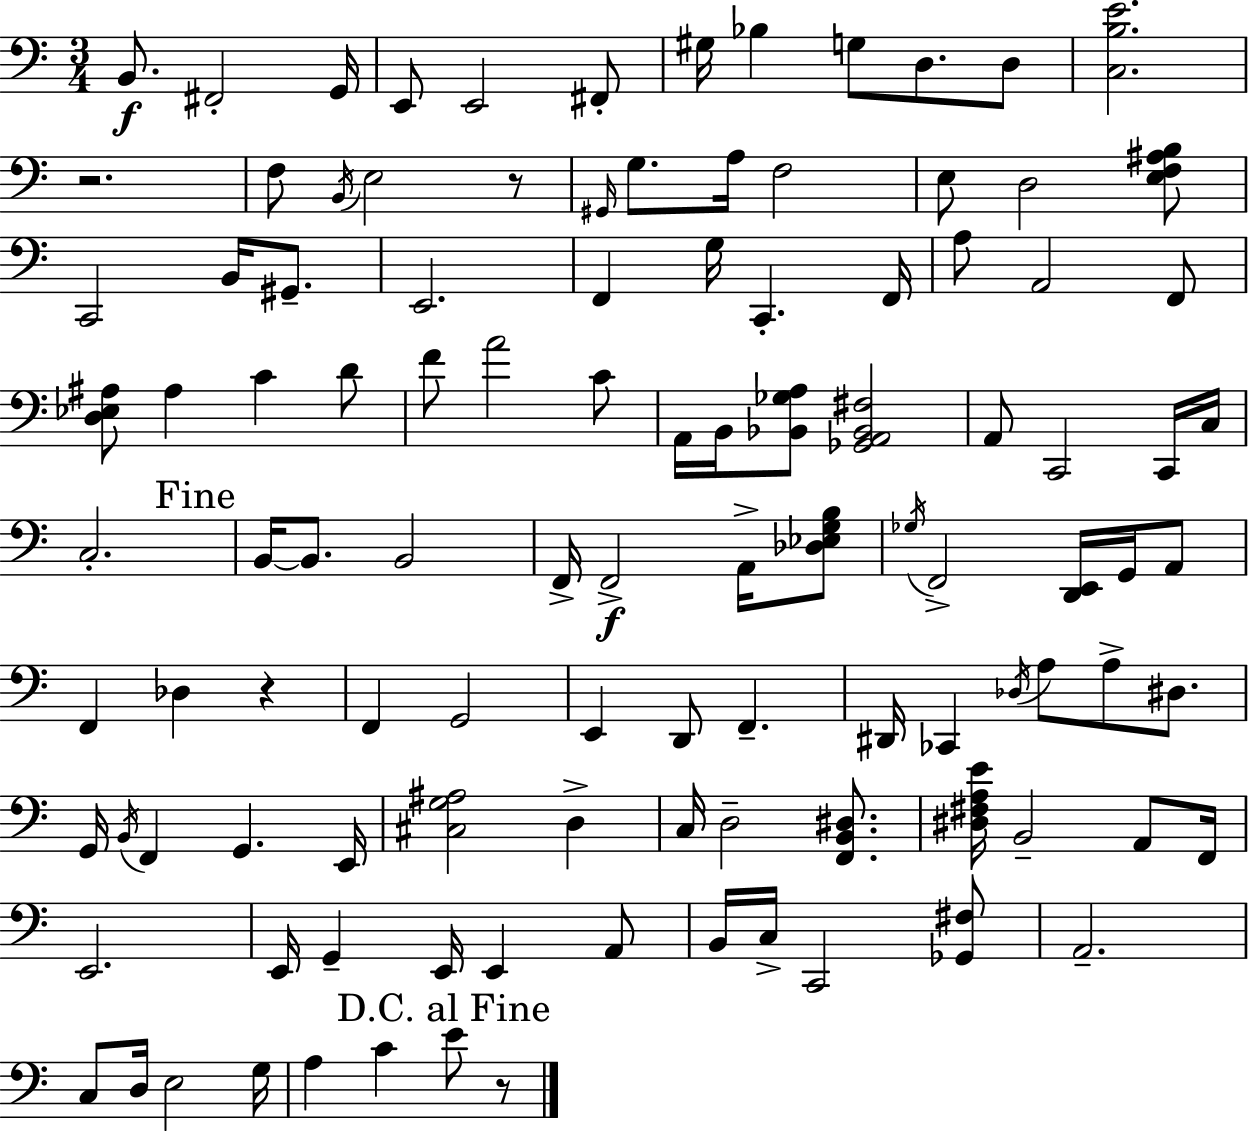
B2/e. F#2/h G2/s E2/e E2/h F#2/e G#3/s Bb3/q G3/e D3/e. D3/e [C3,B3,E4]/h. R/h. F3/e {B2/s} E3/h R/e {G#2/s} G3/e. A3/s F3/h E3/e D3/h [E3,F3,A#3,B3]/e C2/h B2/s G#2/e. E2/h. F2/q G3/s C2/q. F2/s A3/e A2/h F2/e [D3,Eb3,A#3]/e A#3/q C4/q D4/e F4/e A4/h C4/e A2/s B2/s [Bb2,Gb3,A3]/e [Gb2,A2,Bb2,F#3]/h A2/e C2/h C2/s C3/s C3/h. B2/s B2/e. B2/h F2/s F2/h A2/s [Db3,Eb3,G3,B3]/e {Gb3/s} F2/h [D2,E2]/s G2/s A2/e F2/q Db3/q R/q F2/q G2/h E2/q D2/e F2/q. D#2/s Cb2/q {Db3/s} A3/e A3/e D#3/e. G2/s {B2/s} F2/q G2/q. E2/s [C#3,G3,A#3]/h D3/q C3/s D3/h [F2,B2,D#3]/e. [D#3,F#3,A3,E4]/s B2/h A2/e F2/s E2/h. E2/s G2/q E2/s E2/q A2/e B2/s C3/s C2/h [Gb2,F#3]/e A2/h. C3/e D3/s E3/h G3/s A3/q C4/q E4/e R/e